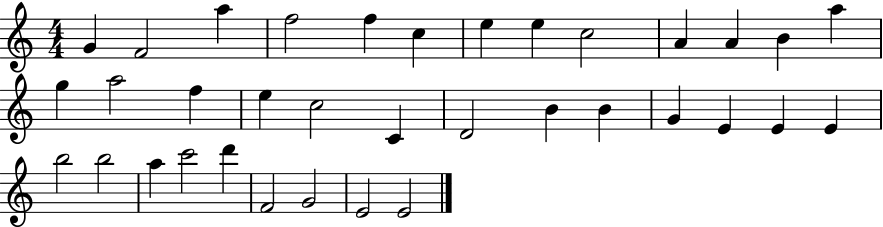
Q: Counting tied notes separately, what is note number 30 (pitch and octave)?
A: C6